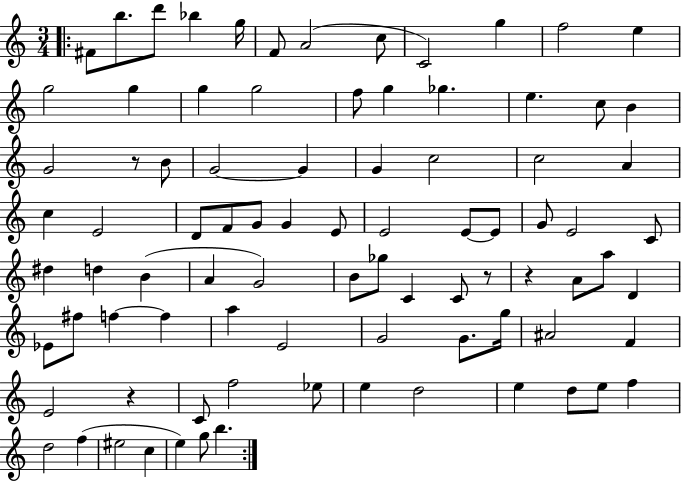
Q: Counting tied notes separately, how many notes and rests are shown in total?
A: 87